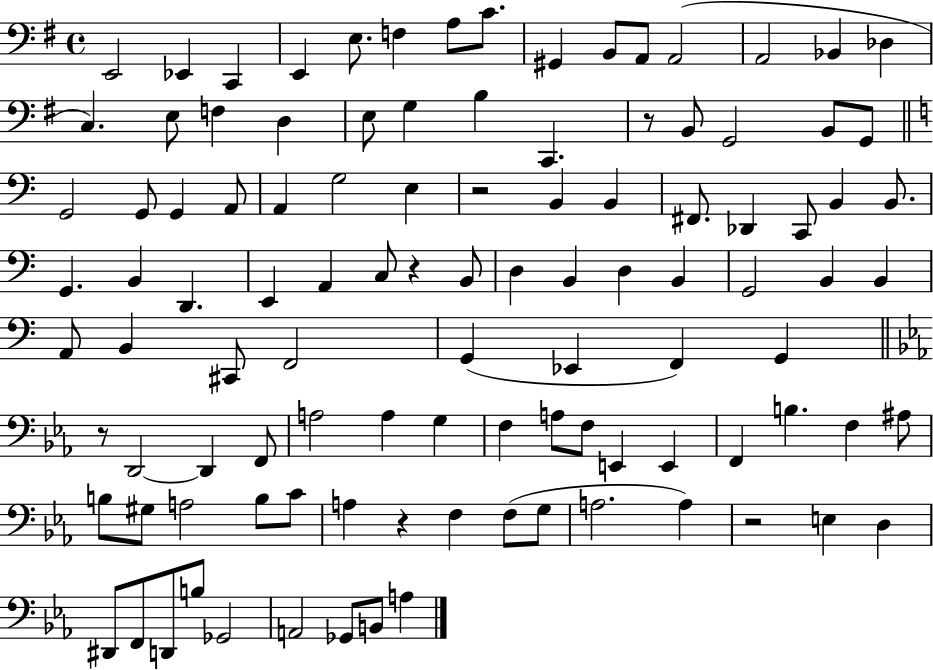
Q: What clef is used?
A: bass